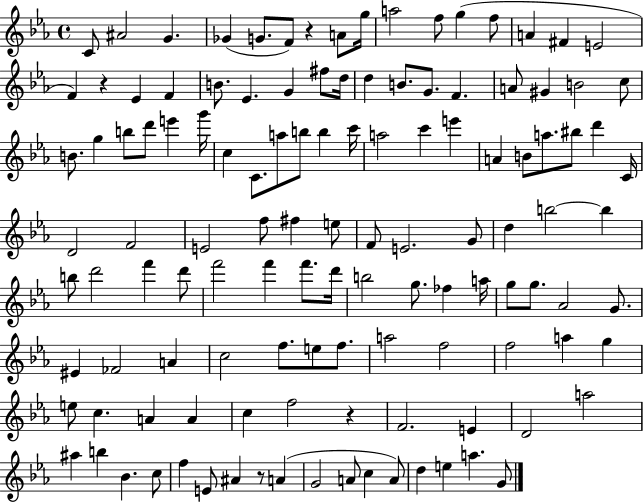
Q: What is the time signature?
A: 4/4